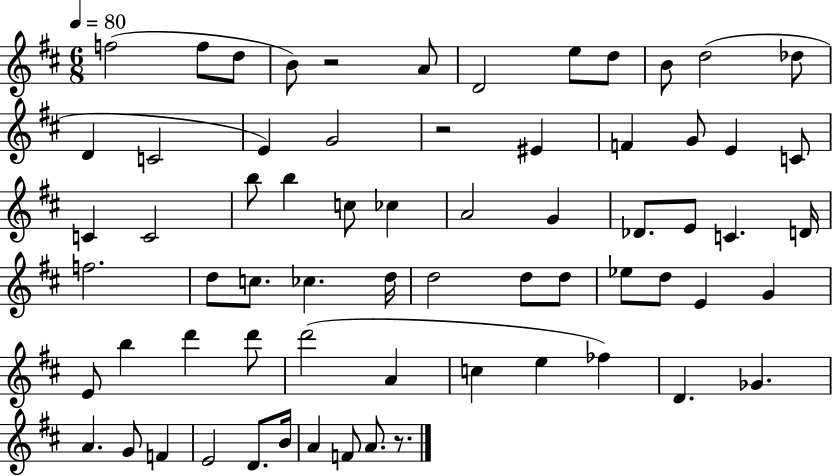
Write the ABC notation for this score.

X:1
T:
M:6/8
L:1/8
Q:1/4=80
K:D
(=f4 =f d | B) z4 A | D4 e d | B (d4 _d |
D2 =C4 | E2) G4 | z4 ^E2 | =F2 G E2 =C |
=C2 =C4 | b b2 =c _c2 | A4 G2 | _D3/2 E =C3 =D/2 |
=f6 | d =c3/2 _c3 d/2 | d4 d d | _e d =E2 G2 |
E b2 d'2 d' | (d'4 A2 | =c2 e2 _f2) | D3 _G3 |
A3 G =F2 | E4 D3/2 B/2 | A2 =F A3/2 z3/2 |]